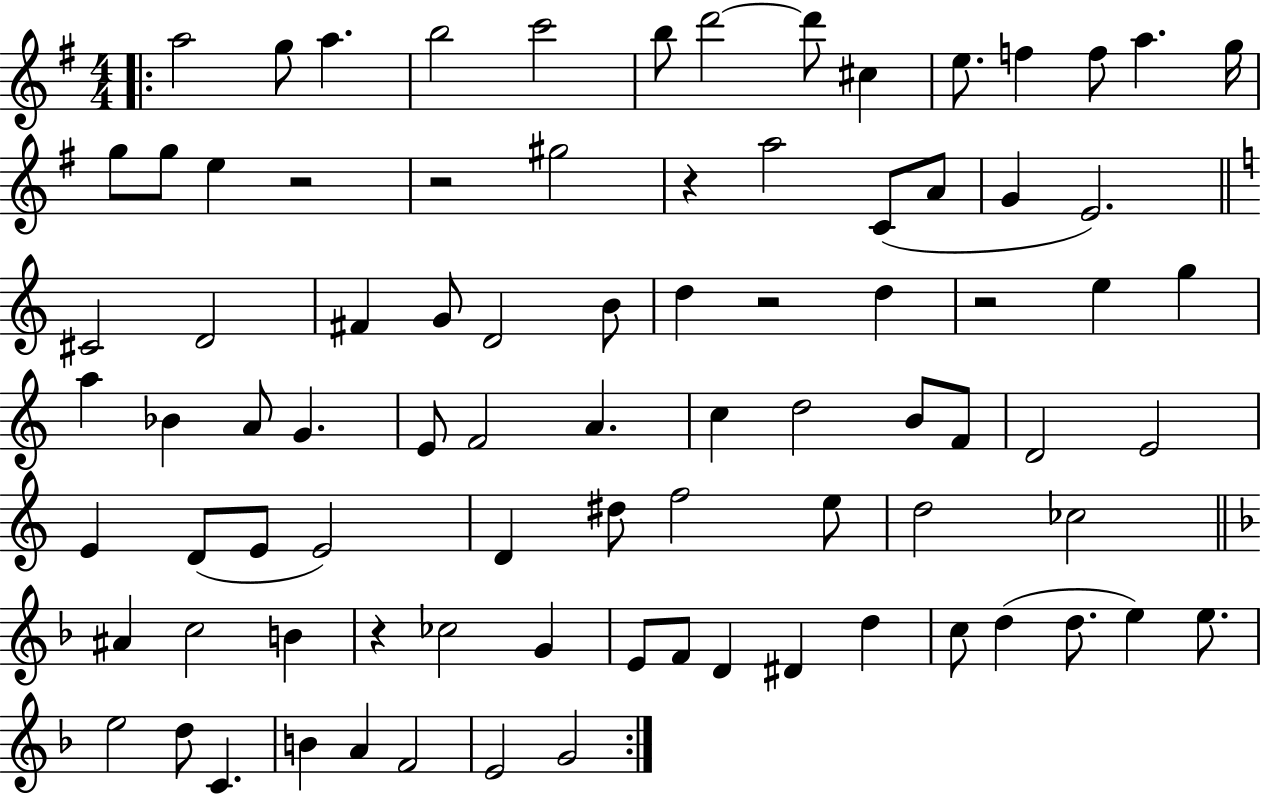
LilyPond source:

{
  \clef treble
  \numericTimeSignature
  \time 4/4
  \key g \major
  \repeat volta 2 { \bar ".|:" a''2 g''8 a''4. | b''2 c'''2 | b''8 d'''2~ d'''8 cis''4 | e''8. f''4 f''8 a''4. g''16 | \break g''8 g''8 e''4 r2 | r2 gis''2 | r4 a''2 c'8( a'8 | g'4 e'2.) | \break \bar "||" \break \key c \major cis'2 d'2 | fis'4 g'8 d'2 b'8 | d''4 r2 d''4 | r2 e''4 g''4 | \break a''4 bes'4 a'8 g'4. | e'8 f'2 a'4. | c''4 d''2 b'8 f'8 | d'2 e'2 | \break e'4 d'8( e'8 e'2) | d'4 dis''8 f''2 e''8 | d''2 ces''2 | \bar "||" \break \key d \minor ais'4 c''2 b'4 | r4 ces''2 g'4 | e'8 f'8 d'4 dis'4 d''4 | c''8 d''4( d''8. e''4) e''8. | \break e''2 d''8 c'4. | b'4 a'4 f'2 | e'2 g'2 | }
}